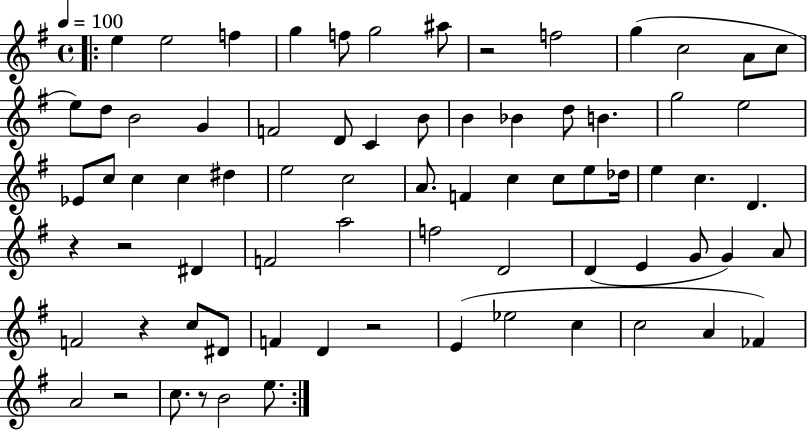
E5/q E5/h F5/q G5/q F5/e G5/h A#5/e R/h F5/h G5/q C5/h A4/e C5/e E5/e D5/e B4/h G4/q F4/h D4/e C4/q B4/e B4/q Bb4/q D5/e B4/q. G5/h E5/h Eb4/e C5/e C5/q C5/q D#5/q E5/h C5/h A4/e. F4/q C5/q C5/e E5/e Db5/s E5/q C5/q. D4/q. R/q R/h D#4/q F4/h A5/h F5/h D4/h D4/q E4/q G4/e G4/q A4/e F4/h R/q C5/e D#4/e F4/q D4/q R/h E4/q Eb5/h C5/q C5/h A4/q Fb4/q A4/h R/h C5/e. R/e B4/h E5/e.